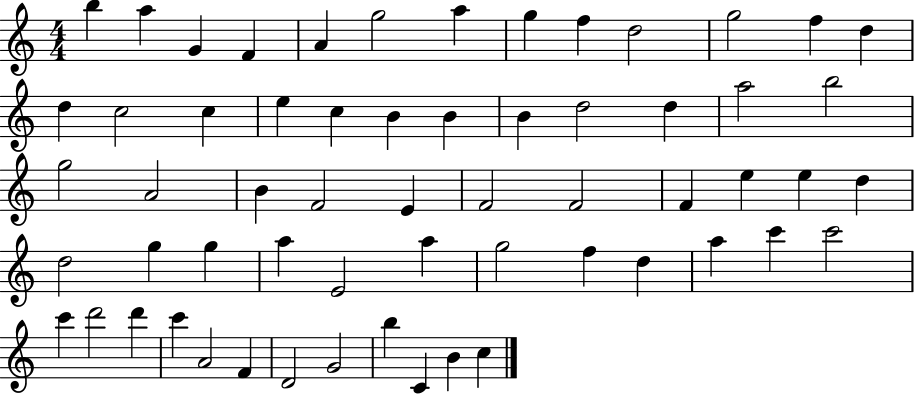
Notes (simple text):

B5/q A5/q G4/q F4/q A4/q G5/h A5/q G5/q F5/q D5/h G5/h F5/q D5/q D5/q C5/h C5/q E5/q C5/q B4/q B4/q B4/q D5/h D5/q A5/h B5/h G5/h A4/h B4/q F4/h E4/q F4/h F4/h F4/q E5/q E5/q D5/q D5/h G5/q G5/q A5/q E4/h A5/q G5/h F5/q D5/q A5/q C6/q C6/h C6/q D6/h D6/q C6/q A4/h F4/q D4/h G4/h B5/q C4/q B4/q C5/q